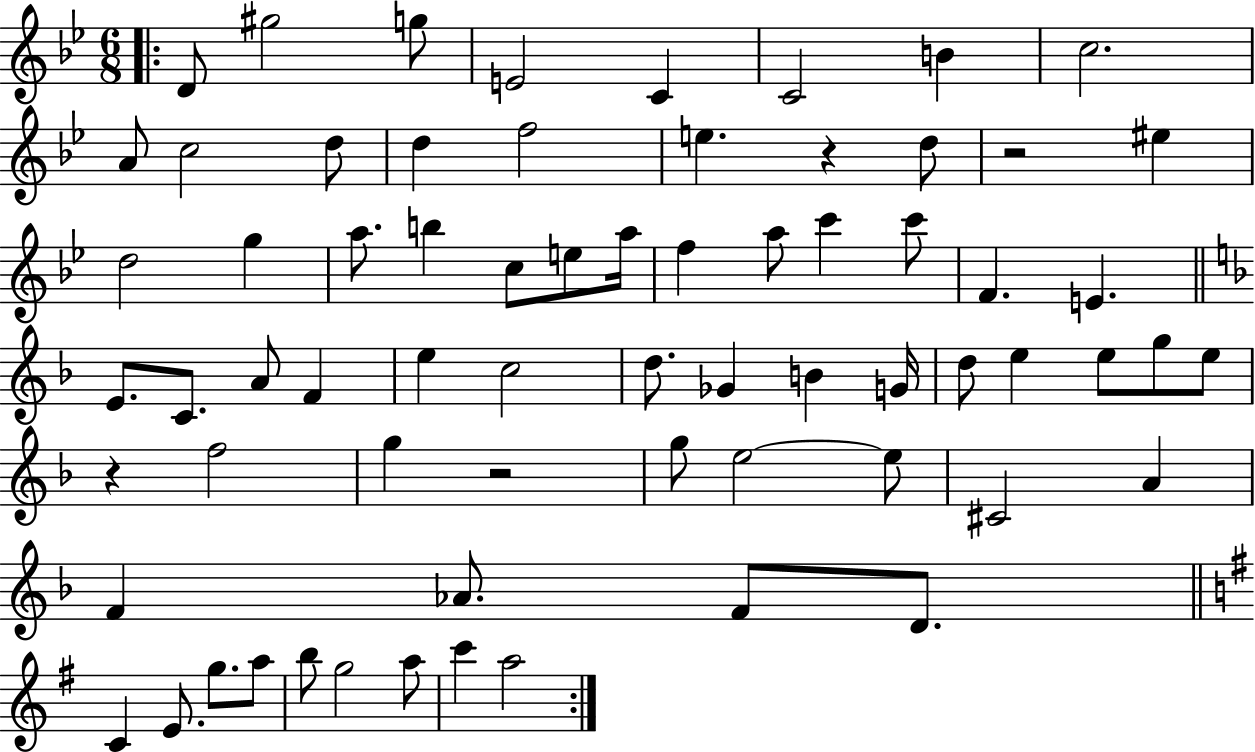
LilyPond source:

{
  \clef treble
  \numericTimeSignature
  \time 6/8
  \key bes \major
  \repeat volta 2 { \bar ".|:" d'8 gis''2 g''8 | e'2 c'4 | c'2 b'4 | c''2. | \break a'8 c''2 d''8 | d''4 f''2 | e''4. r4 d''8 | r2 eis''4 | \break d''2 g''4 | a''8. b''4 c''8 e''8 a''16 | f''4 a''8 c'''4 c'''8 | f'4. e'4. | \break \bar "||" \break \key f \major e'8. c'8. a'8 f'4 | e''4 c''2 | d''8. ges'4 b'4 g'16 | d''8 e''4 e''8 g''8 e''8 | \break r4 f''2 | g''4 r2 | g''8 e''2~ e''8 | cis'2 a'4 | \break f'4 aes'8. f'8 d'8. | \bar "||" \break \key g \major c'4 e'8. g''8. a''8 | b''8 g''2 a''8 | c'''4 a''2 | }
}